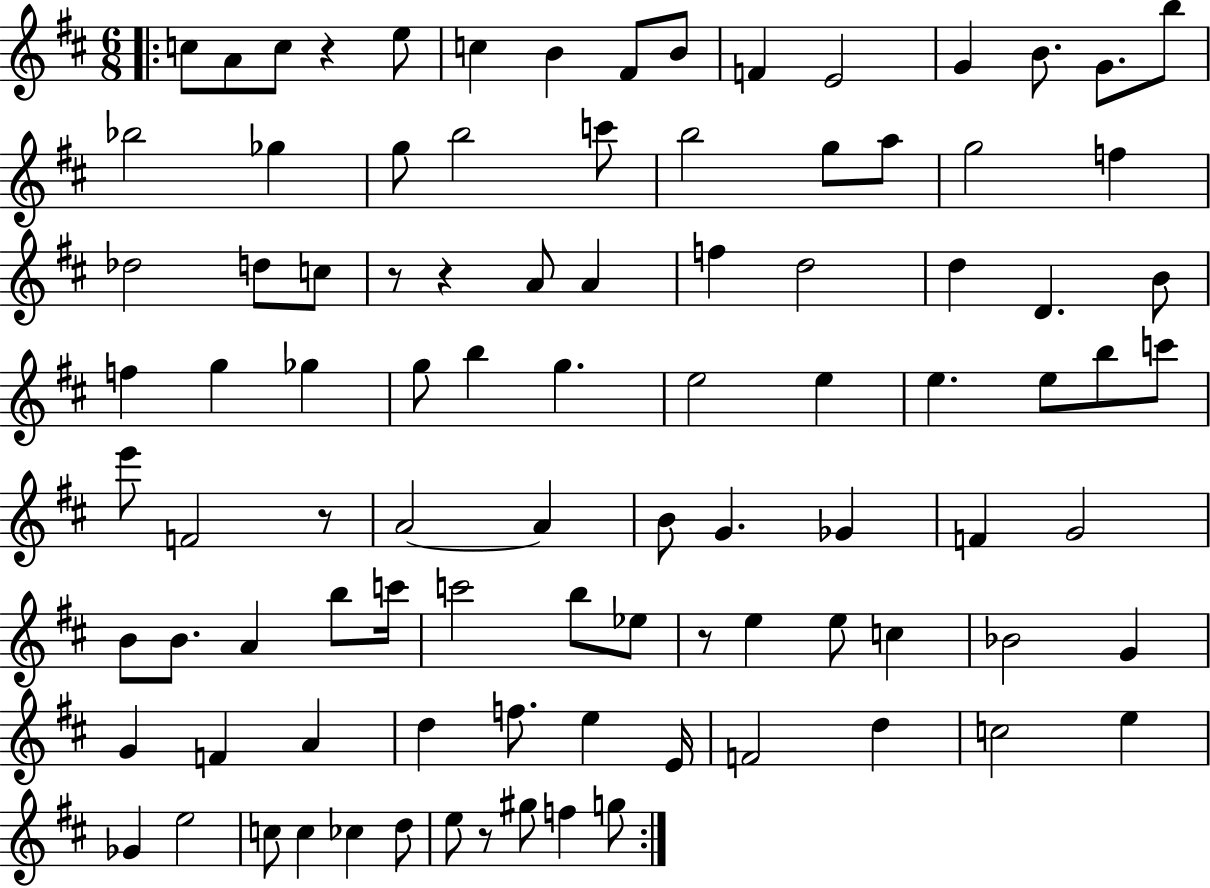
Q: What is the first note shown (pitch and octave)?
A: C5